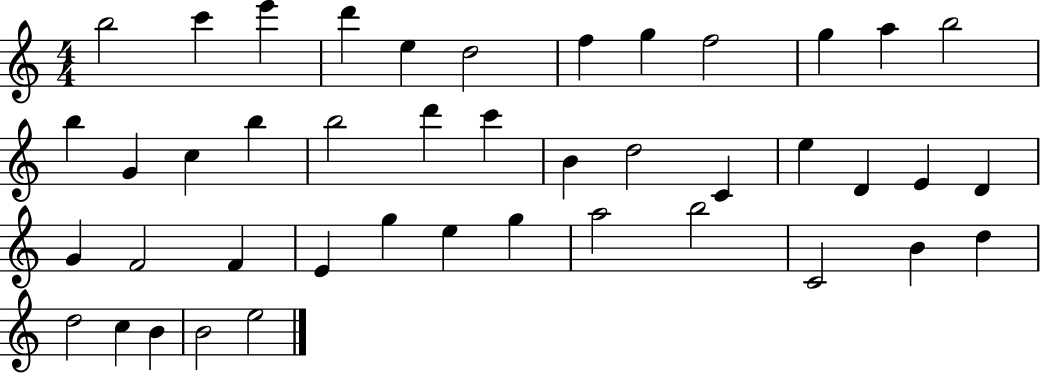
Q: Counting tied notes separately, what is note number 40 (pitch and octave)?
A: C5